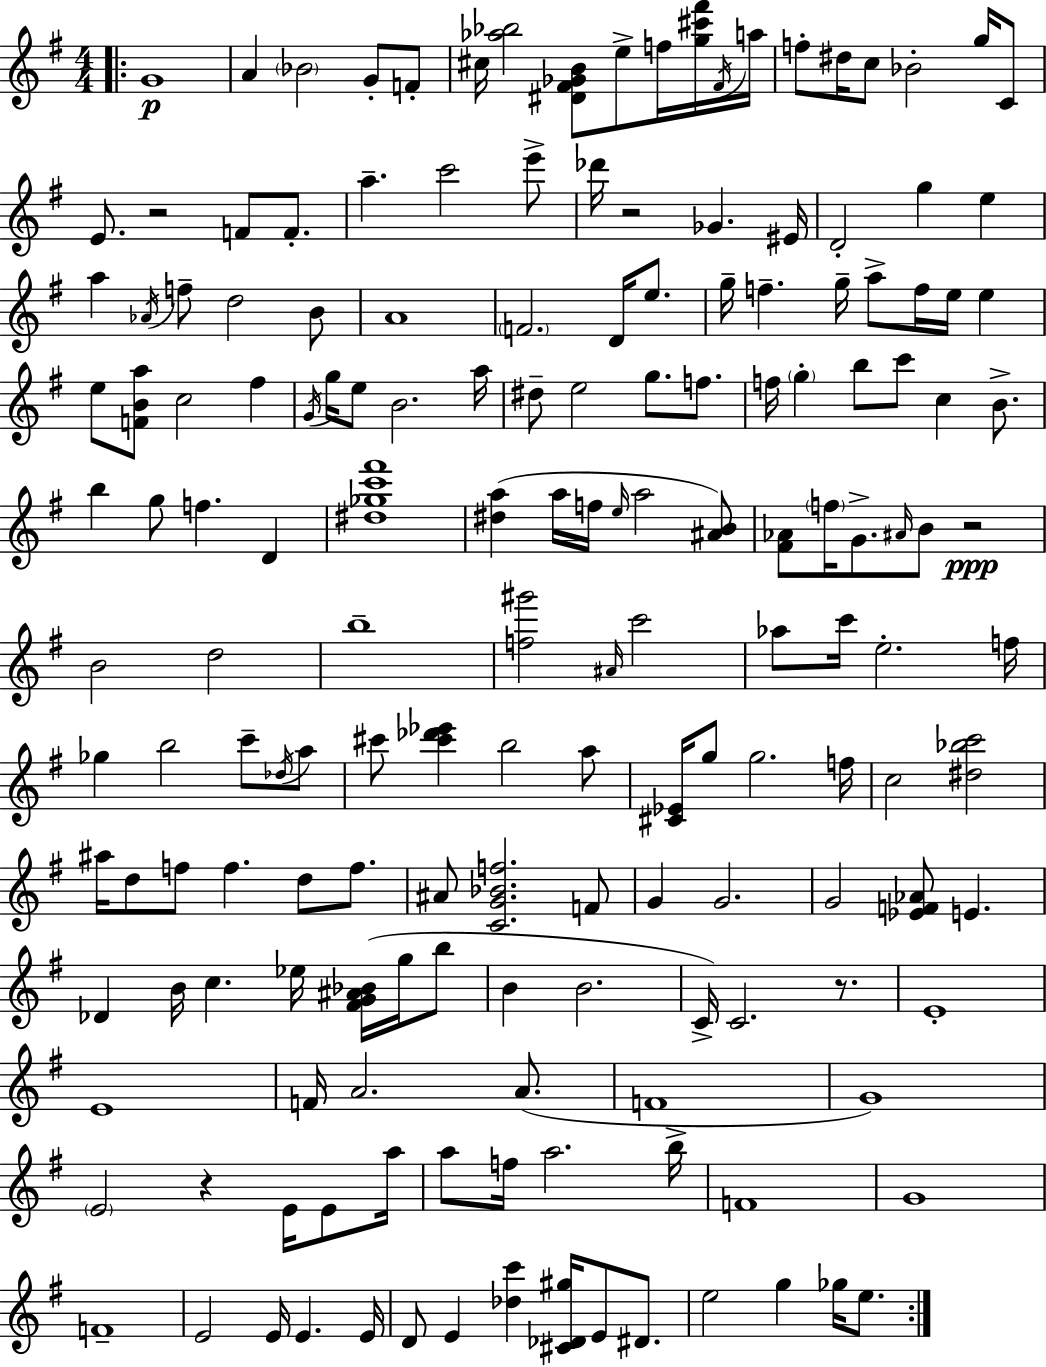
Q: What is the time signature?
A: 4/4